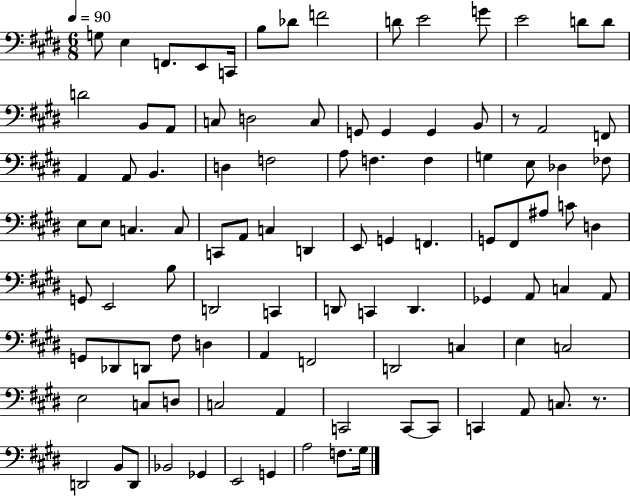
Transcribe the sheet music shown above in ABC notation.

X:1
T:
M:6/8
L:1/8
Q:1/4=90
K:E clef=bass
=G, E,2 =F,,3/2 E,, =C,,/2 | B, _D =F4 | =D E4 =G | E4 =D =D |
=D4 B,, A,, | =C, =D,4 =C, | =G,, =G,,2 =G,,2 B,, | z A,,4 =F,, |
A,,2 A,, B,,3 | =D,2 =F,4 | A, =F,3 =F,2 | =G,2 E, _D,2 _F, |
E, E, =C,3 =C, | =C,, A,, =C,2 =D,,2 | E,, =G,,2 =F,,3 | =G,, F,, ^A, =C =D,2 |
=G,, E,,4 B, | =D,,4 =C,,2 | =D,, =C,,2 =D,,3 | _G,,2 A,, =C,2 A,, |
=G,, _D,, =D,, F, =D,2 | A,,2 =F,,4 | =D,,4 =C,2 | E,2 =C,4 |
E,4 =C, =D, | =C,4 A,,2 | =C,,4 =C,,- =C,, | =C,,2 A,, =C,3/2 z3/2 |
=D,,4 B,, =D,, | _B,,4 _G,,2 | E,,4 =G,,2 | A,4 =F,3/2 G,/2 |]